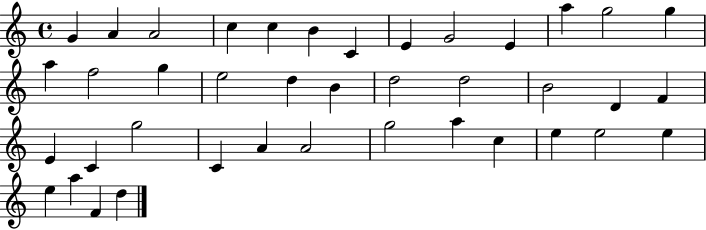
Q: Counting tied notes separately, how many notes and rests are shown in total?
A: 40